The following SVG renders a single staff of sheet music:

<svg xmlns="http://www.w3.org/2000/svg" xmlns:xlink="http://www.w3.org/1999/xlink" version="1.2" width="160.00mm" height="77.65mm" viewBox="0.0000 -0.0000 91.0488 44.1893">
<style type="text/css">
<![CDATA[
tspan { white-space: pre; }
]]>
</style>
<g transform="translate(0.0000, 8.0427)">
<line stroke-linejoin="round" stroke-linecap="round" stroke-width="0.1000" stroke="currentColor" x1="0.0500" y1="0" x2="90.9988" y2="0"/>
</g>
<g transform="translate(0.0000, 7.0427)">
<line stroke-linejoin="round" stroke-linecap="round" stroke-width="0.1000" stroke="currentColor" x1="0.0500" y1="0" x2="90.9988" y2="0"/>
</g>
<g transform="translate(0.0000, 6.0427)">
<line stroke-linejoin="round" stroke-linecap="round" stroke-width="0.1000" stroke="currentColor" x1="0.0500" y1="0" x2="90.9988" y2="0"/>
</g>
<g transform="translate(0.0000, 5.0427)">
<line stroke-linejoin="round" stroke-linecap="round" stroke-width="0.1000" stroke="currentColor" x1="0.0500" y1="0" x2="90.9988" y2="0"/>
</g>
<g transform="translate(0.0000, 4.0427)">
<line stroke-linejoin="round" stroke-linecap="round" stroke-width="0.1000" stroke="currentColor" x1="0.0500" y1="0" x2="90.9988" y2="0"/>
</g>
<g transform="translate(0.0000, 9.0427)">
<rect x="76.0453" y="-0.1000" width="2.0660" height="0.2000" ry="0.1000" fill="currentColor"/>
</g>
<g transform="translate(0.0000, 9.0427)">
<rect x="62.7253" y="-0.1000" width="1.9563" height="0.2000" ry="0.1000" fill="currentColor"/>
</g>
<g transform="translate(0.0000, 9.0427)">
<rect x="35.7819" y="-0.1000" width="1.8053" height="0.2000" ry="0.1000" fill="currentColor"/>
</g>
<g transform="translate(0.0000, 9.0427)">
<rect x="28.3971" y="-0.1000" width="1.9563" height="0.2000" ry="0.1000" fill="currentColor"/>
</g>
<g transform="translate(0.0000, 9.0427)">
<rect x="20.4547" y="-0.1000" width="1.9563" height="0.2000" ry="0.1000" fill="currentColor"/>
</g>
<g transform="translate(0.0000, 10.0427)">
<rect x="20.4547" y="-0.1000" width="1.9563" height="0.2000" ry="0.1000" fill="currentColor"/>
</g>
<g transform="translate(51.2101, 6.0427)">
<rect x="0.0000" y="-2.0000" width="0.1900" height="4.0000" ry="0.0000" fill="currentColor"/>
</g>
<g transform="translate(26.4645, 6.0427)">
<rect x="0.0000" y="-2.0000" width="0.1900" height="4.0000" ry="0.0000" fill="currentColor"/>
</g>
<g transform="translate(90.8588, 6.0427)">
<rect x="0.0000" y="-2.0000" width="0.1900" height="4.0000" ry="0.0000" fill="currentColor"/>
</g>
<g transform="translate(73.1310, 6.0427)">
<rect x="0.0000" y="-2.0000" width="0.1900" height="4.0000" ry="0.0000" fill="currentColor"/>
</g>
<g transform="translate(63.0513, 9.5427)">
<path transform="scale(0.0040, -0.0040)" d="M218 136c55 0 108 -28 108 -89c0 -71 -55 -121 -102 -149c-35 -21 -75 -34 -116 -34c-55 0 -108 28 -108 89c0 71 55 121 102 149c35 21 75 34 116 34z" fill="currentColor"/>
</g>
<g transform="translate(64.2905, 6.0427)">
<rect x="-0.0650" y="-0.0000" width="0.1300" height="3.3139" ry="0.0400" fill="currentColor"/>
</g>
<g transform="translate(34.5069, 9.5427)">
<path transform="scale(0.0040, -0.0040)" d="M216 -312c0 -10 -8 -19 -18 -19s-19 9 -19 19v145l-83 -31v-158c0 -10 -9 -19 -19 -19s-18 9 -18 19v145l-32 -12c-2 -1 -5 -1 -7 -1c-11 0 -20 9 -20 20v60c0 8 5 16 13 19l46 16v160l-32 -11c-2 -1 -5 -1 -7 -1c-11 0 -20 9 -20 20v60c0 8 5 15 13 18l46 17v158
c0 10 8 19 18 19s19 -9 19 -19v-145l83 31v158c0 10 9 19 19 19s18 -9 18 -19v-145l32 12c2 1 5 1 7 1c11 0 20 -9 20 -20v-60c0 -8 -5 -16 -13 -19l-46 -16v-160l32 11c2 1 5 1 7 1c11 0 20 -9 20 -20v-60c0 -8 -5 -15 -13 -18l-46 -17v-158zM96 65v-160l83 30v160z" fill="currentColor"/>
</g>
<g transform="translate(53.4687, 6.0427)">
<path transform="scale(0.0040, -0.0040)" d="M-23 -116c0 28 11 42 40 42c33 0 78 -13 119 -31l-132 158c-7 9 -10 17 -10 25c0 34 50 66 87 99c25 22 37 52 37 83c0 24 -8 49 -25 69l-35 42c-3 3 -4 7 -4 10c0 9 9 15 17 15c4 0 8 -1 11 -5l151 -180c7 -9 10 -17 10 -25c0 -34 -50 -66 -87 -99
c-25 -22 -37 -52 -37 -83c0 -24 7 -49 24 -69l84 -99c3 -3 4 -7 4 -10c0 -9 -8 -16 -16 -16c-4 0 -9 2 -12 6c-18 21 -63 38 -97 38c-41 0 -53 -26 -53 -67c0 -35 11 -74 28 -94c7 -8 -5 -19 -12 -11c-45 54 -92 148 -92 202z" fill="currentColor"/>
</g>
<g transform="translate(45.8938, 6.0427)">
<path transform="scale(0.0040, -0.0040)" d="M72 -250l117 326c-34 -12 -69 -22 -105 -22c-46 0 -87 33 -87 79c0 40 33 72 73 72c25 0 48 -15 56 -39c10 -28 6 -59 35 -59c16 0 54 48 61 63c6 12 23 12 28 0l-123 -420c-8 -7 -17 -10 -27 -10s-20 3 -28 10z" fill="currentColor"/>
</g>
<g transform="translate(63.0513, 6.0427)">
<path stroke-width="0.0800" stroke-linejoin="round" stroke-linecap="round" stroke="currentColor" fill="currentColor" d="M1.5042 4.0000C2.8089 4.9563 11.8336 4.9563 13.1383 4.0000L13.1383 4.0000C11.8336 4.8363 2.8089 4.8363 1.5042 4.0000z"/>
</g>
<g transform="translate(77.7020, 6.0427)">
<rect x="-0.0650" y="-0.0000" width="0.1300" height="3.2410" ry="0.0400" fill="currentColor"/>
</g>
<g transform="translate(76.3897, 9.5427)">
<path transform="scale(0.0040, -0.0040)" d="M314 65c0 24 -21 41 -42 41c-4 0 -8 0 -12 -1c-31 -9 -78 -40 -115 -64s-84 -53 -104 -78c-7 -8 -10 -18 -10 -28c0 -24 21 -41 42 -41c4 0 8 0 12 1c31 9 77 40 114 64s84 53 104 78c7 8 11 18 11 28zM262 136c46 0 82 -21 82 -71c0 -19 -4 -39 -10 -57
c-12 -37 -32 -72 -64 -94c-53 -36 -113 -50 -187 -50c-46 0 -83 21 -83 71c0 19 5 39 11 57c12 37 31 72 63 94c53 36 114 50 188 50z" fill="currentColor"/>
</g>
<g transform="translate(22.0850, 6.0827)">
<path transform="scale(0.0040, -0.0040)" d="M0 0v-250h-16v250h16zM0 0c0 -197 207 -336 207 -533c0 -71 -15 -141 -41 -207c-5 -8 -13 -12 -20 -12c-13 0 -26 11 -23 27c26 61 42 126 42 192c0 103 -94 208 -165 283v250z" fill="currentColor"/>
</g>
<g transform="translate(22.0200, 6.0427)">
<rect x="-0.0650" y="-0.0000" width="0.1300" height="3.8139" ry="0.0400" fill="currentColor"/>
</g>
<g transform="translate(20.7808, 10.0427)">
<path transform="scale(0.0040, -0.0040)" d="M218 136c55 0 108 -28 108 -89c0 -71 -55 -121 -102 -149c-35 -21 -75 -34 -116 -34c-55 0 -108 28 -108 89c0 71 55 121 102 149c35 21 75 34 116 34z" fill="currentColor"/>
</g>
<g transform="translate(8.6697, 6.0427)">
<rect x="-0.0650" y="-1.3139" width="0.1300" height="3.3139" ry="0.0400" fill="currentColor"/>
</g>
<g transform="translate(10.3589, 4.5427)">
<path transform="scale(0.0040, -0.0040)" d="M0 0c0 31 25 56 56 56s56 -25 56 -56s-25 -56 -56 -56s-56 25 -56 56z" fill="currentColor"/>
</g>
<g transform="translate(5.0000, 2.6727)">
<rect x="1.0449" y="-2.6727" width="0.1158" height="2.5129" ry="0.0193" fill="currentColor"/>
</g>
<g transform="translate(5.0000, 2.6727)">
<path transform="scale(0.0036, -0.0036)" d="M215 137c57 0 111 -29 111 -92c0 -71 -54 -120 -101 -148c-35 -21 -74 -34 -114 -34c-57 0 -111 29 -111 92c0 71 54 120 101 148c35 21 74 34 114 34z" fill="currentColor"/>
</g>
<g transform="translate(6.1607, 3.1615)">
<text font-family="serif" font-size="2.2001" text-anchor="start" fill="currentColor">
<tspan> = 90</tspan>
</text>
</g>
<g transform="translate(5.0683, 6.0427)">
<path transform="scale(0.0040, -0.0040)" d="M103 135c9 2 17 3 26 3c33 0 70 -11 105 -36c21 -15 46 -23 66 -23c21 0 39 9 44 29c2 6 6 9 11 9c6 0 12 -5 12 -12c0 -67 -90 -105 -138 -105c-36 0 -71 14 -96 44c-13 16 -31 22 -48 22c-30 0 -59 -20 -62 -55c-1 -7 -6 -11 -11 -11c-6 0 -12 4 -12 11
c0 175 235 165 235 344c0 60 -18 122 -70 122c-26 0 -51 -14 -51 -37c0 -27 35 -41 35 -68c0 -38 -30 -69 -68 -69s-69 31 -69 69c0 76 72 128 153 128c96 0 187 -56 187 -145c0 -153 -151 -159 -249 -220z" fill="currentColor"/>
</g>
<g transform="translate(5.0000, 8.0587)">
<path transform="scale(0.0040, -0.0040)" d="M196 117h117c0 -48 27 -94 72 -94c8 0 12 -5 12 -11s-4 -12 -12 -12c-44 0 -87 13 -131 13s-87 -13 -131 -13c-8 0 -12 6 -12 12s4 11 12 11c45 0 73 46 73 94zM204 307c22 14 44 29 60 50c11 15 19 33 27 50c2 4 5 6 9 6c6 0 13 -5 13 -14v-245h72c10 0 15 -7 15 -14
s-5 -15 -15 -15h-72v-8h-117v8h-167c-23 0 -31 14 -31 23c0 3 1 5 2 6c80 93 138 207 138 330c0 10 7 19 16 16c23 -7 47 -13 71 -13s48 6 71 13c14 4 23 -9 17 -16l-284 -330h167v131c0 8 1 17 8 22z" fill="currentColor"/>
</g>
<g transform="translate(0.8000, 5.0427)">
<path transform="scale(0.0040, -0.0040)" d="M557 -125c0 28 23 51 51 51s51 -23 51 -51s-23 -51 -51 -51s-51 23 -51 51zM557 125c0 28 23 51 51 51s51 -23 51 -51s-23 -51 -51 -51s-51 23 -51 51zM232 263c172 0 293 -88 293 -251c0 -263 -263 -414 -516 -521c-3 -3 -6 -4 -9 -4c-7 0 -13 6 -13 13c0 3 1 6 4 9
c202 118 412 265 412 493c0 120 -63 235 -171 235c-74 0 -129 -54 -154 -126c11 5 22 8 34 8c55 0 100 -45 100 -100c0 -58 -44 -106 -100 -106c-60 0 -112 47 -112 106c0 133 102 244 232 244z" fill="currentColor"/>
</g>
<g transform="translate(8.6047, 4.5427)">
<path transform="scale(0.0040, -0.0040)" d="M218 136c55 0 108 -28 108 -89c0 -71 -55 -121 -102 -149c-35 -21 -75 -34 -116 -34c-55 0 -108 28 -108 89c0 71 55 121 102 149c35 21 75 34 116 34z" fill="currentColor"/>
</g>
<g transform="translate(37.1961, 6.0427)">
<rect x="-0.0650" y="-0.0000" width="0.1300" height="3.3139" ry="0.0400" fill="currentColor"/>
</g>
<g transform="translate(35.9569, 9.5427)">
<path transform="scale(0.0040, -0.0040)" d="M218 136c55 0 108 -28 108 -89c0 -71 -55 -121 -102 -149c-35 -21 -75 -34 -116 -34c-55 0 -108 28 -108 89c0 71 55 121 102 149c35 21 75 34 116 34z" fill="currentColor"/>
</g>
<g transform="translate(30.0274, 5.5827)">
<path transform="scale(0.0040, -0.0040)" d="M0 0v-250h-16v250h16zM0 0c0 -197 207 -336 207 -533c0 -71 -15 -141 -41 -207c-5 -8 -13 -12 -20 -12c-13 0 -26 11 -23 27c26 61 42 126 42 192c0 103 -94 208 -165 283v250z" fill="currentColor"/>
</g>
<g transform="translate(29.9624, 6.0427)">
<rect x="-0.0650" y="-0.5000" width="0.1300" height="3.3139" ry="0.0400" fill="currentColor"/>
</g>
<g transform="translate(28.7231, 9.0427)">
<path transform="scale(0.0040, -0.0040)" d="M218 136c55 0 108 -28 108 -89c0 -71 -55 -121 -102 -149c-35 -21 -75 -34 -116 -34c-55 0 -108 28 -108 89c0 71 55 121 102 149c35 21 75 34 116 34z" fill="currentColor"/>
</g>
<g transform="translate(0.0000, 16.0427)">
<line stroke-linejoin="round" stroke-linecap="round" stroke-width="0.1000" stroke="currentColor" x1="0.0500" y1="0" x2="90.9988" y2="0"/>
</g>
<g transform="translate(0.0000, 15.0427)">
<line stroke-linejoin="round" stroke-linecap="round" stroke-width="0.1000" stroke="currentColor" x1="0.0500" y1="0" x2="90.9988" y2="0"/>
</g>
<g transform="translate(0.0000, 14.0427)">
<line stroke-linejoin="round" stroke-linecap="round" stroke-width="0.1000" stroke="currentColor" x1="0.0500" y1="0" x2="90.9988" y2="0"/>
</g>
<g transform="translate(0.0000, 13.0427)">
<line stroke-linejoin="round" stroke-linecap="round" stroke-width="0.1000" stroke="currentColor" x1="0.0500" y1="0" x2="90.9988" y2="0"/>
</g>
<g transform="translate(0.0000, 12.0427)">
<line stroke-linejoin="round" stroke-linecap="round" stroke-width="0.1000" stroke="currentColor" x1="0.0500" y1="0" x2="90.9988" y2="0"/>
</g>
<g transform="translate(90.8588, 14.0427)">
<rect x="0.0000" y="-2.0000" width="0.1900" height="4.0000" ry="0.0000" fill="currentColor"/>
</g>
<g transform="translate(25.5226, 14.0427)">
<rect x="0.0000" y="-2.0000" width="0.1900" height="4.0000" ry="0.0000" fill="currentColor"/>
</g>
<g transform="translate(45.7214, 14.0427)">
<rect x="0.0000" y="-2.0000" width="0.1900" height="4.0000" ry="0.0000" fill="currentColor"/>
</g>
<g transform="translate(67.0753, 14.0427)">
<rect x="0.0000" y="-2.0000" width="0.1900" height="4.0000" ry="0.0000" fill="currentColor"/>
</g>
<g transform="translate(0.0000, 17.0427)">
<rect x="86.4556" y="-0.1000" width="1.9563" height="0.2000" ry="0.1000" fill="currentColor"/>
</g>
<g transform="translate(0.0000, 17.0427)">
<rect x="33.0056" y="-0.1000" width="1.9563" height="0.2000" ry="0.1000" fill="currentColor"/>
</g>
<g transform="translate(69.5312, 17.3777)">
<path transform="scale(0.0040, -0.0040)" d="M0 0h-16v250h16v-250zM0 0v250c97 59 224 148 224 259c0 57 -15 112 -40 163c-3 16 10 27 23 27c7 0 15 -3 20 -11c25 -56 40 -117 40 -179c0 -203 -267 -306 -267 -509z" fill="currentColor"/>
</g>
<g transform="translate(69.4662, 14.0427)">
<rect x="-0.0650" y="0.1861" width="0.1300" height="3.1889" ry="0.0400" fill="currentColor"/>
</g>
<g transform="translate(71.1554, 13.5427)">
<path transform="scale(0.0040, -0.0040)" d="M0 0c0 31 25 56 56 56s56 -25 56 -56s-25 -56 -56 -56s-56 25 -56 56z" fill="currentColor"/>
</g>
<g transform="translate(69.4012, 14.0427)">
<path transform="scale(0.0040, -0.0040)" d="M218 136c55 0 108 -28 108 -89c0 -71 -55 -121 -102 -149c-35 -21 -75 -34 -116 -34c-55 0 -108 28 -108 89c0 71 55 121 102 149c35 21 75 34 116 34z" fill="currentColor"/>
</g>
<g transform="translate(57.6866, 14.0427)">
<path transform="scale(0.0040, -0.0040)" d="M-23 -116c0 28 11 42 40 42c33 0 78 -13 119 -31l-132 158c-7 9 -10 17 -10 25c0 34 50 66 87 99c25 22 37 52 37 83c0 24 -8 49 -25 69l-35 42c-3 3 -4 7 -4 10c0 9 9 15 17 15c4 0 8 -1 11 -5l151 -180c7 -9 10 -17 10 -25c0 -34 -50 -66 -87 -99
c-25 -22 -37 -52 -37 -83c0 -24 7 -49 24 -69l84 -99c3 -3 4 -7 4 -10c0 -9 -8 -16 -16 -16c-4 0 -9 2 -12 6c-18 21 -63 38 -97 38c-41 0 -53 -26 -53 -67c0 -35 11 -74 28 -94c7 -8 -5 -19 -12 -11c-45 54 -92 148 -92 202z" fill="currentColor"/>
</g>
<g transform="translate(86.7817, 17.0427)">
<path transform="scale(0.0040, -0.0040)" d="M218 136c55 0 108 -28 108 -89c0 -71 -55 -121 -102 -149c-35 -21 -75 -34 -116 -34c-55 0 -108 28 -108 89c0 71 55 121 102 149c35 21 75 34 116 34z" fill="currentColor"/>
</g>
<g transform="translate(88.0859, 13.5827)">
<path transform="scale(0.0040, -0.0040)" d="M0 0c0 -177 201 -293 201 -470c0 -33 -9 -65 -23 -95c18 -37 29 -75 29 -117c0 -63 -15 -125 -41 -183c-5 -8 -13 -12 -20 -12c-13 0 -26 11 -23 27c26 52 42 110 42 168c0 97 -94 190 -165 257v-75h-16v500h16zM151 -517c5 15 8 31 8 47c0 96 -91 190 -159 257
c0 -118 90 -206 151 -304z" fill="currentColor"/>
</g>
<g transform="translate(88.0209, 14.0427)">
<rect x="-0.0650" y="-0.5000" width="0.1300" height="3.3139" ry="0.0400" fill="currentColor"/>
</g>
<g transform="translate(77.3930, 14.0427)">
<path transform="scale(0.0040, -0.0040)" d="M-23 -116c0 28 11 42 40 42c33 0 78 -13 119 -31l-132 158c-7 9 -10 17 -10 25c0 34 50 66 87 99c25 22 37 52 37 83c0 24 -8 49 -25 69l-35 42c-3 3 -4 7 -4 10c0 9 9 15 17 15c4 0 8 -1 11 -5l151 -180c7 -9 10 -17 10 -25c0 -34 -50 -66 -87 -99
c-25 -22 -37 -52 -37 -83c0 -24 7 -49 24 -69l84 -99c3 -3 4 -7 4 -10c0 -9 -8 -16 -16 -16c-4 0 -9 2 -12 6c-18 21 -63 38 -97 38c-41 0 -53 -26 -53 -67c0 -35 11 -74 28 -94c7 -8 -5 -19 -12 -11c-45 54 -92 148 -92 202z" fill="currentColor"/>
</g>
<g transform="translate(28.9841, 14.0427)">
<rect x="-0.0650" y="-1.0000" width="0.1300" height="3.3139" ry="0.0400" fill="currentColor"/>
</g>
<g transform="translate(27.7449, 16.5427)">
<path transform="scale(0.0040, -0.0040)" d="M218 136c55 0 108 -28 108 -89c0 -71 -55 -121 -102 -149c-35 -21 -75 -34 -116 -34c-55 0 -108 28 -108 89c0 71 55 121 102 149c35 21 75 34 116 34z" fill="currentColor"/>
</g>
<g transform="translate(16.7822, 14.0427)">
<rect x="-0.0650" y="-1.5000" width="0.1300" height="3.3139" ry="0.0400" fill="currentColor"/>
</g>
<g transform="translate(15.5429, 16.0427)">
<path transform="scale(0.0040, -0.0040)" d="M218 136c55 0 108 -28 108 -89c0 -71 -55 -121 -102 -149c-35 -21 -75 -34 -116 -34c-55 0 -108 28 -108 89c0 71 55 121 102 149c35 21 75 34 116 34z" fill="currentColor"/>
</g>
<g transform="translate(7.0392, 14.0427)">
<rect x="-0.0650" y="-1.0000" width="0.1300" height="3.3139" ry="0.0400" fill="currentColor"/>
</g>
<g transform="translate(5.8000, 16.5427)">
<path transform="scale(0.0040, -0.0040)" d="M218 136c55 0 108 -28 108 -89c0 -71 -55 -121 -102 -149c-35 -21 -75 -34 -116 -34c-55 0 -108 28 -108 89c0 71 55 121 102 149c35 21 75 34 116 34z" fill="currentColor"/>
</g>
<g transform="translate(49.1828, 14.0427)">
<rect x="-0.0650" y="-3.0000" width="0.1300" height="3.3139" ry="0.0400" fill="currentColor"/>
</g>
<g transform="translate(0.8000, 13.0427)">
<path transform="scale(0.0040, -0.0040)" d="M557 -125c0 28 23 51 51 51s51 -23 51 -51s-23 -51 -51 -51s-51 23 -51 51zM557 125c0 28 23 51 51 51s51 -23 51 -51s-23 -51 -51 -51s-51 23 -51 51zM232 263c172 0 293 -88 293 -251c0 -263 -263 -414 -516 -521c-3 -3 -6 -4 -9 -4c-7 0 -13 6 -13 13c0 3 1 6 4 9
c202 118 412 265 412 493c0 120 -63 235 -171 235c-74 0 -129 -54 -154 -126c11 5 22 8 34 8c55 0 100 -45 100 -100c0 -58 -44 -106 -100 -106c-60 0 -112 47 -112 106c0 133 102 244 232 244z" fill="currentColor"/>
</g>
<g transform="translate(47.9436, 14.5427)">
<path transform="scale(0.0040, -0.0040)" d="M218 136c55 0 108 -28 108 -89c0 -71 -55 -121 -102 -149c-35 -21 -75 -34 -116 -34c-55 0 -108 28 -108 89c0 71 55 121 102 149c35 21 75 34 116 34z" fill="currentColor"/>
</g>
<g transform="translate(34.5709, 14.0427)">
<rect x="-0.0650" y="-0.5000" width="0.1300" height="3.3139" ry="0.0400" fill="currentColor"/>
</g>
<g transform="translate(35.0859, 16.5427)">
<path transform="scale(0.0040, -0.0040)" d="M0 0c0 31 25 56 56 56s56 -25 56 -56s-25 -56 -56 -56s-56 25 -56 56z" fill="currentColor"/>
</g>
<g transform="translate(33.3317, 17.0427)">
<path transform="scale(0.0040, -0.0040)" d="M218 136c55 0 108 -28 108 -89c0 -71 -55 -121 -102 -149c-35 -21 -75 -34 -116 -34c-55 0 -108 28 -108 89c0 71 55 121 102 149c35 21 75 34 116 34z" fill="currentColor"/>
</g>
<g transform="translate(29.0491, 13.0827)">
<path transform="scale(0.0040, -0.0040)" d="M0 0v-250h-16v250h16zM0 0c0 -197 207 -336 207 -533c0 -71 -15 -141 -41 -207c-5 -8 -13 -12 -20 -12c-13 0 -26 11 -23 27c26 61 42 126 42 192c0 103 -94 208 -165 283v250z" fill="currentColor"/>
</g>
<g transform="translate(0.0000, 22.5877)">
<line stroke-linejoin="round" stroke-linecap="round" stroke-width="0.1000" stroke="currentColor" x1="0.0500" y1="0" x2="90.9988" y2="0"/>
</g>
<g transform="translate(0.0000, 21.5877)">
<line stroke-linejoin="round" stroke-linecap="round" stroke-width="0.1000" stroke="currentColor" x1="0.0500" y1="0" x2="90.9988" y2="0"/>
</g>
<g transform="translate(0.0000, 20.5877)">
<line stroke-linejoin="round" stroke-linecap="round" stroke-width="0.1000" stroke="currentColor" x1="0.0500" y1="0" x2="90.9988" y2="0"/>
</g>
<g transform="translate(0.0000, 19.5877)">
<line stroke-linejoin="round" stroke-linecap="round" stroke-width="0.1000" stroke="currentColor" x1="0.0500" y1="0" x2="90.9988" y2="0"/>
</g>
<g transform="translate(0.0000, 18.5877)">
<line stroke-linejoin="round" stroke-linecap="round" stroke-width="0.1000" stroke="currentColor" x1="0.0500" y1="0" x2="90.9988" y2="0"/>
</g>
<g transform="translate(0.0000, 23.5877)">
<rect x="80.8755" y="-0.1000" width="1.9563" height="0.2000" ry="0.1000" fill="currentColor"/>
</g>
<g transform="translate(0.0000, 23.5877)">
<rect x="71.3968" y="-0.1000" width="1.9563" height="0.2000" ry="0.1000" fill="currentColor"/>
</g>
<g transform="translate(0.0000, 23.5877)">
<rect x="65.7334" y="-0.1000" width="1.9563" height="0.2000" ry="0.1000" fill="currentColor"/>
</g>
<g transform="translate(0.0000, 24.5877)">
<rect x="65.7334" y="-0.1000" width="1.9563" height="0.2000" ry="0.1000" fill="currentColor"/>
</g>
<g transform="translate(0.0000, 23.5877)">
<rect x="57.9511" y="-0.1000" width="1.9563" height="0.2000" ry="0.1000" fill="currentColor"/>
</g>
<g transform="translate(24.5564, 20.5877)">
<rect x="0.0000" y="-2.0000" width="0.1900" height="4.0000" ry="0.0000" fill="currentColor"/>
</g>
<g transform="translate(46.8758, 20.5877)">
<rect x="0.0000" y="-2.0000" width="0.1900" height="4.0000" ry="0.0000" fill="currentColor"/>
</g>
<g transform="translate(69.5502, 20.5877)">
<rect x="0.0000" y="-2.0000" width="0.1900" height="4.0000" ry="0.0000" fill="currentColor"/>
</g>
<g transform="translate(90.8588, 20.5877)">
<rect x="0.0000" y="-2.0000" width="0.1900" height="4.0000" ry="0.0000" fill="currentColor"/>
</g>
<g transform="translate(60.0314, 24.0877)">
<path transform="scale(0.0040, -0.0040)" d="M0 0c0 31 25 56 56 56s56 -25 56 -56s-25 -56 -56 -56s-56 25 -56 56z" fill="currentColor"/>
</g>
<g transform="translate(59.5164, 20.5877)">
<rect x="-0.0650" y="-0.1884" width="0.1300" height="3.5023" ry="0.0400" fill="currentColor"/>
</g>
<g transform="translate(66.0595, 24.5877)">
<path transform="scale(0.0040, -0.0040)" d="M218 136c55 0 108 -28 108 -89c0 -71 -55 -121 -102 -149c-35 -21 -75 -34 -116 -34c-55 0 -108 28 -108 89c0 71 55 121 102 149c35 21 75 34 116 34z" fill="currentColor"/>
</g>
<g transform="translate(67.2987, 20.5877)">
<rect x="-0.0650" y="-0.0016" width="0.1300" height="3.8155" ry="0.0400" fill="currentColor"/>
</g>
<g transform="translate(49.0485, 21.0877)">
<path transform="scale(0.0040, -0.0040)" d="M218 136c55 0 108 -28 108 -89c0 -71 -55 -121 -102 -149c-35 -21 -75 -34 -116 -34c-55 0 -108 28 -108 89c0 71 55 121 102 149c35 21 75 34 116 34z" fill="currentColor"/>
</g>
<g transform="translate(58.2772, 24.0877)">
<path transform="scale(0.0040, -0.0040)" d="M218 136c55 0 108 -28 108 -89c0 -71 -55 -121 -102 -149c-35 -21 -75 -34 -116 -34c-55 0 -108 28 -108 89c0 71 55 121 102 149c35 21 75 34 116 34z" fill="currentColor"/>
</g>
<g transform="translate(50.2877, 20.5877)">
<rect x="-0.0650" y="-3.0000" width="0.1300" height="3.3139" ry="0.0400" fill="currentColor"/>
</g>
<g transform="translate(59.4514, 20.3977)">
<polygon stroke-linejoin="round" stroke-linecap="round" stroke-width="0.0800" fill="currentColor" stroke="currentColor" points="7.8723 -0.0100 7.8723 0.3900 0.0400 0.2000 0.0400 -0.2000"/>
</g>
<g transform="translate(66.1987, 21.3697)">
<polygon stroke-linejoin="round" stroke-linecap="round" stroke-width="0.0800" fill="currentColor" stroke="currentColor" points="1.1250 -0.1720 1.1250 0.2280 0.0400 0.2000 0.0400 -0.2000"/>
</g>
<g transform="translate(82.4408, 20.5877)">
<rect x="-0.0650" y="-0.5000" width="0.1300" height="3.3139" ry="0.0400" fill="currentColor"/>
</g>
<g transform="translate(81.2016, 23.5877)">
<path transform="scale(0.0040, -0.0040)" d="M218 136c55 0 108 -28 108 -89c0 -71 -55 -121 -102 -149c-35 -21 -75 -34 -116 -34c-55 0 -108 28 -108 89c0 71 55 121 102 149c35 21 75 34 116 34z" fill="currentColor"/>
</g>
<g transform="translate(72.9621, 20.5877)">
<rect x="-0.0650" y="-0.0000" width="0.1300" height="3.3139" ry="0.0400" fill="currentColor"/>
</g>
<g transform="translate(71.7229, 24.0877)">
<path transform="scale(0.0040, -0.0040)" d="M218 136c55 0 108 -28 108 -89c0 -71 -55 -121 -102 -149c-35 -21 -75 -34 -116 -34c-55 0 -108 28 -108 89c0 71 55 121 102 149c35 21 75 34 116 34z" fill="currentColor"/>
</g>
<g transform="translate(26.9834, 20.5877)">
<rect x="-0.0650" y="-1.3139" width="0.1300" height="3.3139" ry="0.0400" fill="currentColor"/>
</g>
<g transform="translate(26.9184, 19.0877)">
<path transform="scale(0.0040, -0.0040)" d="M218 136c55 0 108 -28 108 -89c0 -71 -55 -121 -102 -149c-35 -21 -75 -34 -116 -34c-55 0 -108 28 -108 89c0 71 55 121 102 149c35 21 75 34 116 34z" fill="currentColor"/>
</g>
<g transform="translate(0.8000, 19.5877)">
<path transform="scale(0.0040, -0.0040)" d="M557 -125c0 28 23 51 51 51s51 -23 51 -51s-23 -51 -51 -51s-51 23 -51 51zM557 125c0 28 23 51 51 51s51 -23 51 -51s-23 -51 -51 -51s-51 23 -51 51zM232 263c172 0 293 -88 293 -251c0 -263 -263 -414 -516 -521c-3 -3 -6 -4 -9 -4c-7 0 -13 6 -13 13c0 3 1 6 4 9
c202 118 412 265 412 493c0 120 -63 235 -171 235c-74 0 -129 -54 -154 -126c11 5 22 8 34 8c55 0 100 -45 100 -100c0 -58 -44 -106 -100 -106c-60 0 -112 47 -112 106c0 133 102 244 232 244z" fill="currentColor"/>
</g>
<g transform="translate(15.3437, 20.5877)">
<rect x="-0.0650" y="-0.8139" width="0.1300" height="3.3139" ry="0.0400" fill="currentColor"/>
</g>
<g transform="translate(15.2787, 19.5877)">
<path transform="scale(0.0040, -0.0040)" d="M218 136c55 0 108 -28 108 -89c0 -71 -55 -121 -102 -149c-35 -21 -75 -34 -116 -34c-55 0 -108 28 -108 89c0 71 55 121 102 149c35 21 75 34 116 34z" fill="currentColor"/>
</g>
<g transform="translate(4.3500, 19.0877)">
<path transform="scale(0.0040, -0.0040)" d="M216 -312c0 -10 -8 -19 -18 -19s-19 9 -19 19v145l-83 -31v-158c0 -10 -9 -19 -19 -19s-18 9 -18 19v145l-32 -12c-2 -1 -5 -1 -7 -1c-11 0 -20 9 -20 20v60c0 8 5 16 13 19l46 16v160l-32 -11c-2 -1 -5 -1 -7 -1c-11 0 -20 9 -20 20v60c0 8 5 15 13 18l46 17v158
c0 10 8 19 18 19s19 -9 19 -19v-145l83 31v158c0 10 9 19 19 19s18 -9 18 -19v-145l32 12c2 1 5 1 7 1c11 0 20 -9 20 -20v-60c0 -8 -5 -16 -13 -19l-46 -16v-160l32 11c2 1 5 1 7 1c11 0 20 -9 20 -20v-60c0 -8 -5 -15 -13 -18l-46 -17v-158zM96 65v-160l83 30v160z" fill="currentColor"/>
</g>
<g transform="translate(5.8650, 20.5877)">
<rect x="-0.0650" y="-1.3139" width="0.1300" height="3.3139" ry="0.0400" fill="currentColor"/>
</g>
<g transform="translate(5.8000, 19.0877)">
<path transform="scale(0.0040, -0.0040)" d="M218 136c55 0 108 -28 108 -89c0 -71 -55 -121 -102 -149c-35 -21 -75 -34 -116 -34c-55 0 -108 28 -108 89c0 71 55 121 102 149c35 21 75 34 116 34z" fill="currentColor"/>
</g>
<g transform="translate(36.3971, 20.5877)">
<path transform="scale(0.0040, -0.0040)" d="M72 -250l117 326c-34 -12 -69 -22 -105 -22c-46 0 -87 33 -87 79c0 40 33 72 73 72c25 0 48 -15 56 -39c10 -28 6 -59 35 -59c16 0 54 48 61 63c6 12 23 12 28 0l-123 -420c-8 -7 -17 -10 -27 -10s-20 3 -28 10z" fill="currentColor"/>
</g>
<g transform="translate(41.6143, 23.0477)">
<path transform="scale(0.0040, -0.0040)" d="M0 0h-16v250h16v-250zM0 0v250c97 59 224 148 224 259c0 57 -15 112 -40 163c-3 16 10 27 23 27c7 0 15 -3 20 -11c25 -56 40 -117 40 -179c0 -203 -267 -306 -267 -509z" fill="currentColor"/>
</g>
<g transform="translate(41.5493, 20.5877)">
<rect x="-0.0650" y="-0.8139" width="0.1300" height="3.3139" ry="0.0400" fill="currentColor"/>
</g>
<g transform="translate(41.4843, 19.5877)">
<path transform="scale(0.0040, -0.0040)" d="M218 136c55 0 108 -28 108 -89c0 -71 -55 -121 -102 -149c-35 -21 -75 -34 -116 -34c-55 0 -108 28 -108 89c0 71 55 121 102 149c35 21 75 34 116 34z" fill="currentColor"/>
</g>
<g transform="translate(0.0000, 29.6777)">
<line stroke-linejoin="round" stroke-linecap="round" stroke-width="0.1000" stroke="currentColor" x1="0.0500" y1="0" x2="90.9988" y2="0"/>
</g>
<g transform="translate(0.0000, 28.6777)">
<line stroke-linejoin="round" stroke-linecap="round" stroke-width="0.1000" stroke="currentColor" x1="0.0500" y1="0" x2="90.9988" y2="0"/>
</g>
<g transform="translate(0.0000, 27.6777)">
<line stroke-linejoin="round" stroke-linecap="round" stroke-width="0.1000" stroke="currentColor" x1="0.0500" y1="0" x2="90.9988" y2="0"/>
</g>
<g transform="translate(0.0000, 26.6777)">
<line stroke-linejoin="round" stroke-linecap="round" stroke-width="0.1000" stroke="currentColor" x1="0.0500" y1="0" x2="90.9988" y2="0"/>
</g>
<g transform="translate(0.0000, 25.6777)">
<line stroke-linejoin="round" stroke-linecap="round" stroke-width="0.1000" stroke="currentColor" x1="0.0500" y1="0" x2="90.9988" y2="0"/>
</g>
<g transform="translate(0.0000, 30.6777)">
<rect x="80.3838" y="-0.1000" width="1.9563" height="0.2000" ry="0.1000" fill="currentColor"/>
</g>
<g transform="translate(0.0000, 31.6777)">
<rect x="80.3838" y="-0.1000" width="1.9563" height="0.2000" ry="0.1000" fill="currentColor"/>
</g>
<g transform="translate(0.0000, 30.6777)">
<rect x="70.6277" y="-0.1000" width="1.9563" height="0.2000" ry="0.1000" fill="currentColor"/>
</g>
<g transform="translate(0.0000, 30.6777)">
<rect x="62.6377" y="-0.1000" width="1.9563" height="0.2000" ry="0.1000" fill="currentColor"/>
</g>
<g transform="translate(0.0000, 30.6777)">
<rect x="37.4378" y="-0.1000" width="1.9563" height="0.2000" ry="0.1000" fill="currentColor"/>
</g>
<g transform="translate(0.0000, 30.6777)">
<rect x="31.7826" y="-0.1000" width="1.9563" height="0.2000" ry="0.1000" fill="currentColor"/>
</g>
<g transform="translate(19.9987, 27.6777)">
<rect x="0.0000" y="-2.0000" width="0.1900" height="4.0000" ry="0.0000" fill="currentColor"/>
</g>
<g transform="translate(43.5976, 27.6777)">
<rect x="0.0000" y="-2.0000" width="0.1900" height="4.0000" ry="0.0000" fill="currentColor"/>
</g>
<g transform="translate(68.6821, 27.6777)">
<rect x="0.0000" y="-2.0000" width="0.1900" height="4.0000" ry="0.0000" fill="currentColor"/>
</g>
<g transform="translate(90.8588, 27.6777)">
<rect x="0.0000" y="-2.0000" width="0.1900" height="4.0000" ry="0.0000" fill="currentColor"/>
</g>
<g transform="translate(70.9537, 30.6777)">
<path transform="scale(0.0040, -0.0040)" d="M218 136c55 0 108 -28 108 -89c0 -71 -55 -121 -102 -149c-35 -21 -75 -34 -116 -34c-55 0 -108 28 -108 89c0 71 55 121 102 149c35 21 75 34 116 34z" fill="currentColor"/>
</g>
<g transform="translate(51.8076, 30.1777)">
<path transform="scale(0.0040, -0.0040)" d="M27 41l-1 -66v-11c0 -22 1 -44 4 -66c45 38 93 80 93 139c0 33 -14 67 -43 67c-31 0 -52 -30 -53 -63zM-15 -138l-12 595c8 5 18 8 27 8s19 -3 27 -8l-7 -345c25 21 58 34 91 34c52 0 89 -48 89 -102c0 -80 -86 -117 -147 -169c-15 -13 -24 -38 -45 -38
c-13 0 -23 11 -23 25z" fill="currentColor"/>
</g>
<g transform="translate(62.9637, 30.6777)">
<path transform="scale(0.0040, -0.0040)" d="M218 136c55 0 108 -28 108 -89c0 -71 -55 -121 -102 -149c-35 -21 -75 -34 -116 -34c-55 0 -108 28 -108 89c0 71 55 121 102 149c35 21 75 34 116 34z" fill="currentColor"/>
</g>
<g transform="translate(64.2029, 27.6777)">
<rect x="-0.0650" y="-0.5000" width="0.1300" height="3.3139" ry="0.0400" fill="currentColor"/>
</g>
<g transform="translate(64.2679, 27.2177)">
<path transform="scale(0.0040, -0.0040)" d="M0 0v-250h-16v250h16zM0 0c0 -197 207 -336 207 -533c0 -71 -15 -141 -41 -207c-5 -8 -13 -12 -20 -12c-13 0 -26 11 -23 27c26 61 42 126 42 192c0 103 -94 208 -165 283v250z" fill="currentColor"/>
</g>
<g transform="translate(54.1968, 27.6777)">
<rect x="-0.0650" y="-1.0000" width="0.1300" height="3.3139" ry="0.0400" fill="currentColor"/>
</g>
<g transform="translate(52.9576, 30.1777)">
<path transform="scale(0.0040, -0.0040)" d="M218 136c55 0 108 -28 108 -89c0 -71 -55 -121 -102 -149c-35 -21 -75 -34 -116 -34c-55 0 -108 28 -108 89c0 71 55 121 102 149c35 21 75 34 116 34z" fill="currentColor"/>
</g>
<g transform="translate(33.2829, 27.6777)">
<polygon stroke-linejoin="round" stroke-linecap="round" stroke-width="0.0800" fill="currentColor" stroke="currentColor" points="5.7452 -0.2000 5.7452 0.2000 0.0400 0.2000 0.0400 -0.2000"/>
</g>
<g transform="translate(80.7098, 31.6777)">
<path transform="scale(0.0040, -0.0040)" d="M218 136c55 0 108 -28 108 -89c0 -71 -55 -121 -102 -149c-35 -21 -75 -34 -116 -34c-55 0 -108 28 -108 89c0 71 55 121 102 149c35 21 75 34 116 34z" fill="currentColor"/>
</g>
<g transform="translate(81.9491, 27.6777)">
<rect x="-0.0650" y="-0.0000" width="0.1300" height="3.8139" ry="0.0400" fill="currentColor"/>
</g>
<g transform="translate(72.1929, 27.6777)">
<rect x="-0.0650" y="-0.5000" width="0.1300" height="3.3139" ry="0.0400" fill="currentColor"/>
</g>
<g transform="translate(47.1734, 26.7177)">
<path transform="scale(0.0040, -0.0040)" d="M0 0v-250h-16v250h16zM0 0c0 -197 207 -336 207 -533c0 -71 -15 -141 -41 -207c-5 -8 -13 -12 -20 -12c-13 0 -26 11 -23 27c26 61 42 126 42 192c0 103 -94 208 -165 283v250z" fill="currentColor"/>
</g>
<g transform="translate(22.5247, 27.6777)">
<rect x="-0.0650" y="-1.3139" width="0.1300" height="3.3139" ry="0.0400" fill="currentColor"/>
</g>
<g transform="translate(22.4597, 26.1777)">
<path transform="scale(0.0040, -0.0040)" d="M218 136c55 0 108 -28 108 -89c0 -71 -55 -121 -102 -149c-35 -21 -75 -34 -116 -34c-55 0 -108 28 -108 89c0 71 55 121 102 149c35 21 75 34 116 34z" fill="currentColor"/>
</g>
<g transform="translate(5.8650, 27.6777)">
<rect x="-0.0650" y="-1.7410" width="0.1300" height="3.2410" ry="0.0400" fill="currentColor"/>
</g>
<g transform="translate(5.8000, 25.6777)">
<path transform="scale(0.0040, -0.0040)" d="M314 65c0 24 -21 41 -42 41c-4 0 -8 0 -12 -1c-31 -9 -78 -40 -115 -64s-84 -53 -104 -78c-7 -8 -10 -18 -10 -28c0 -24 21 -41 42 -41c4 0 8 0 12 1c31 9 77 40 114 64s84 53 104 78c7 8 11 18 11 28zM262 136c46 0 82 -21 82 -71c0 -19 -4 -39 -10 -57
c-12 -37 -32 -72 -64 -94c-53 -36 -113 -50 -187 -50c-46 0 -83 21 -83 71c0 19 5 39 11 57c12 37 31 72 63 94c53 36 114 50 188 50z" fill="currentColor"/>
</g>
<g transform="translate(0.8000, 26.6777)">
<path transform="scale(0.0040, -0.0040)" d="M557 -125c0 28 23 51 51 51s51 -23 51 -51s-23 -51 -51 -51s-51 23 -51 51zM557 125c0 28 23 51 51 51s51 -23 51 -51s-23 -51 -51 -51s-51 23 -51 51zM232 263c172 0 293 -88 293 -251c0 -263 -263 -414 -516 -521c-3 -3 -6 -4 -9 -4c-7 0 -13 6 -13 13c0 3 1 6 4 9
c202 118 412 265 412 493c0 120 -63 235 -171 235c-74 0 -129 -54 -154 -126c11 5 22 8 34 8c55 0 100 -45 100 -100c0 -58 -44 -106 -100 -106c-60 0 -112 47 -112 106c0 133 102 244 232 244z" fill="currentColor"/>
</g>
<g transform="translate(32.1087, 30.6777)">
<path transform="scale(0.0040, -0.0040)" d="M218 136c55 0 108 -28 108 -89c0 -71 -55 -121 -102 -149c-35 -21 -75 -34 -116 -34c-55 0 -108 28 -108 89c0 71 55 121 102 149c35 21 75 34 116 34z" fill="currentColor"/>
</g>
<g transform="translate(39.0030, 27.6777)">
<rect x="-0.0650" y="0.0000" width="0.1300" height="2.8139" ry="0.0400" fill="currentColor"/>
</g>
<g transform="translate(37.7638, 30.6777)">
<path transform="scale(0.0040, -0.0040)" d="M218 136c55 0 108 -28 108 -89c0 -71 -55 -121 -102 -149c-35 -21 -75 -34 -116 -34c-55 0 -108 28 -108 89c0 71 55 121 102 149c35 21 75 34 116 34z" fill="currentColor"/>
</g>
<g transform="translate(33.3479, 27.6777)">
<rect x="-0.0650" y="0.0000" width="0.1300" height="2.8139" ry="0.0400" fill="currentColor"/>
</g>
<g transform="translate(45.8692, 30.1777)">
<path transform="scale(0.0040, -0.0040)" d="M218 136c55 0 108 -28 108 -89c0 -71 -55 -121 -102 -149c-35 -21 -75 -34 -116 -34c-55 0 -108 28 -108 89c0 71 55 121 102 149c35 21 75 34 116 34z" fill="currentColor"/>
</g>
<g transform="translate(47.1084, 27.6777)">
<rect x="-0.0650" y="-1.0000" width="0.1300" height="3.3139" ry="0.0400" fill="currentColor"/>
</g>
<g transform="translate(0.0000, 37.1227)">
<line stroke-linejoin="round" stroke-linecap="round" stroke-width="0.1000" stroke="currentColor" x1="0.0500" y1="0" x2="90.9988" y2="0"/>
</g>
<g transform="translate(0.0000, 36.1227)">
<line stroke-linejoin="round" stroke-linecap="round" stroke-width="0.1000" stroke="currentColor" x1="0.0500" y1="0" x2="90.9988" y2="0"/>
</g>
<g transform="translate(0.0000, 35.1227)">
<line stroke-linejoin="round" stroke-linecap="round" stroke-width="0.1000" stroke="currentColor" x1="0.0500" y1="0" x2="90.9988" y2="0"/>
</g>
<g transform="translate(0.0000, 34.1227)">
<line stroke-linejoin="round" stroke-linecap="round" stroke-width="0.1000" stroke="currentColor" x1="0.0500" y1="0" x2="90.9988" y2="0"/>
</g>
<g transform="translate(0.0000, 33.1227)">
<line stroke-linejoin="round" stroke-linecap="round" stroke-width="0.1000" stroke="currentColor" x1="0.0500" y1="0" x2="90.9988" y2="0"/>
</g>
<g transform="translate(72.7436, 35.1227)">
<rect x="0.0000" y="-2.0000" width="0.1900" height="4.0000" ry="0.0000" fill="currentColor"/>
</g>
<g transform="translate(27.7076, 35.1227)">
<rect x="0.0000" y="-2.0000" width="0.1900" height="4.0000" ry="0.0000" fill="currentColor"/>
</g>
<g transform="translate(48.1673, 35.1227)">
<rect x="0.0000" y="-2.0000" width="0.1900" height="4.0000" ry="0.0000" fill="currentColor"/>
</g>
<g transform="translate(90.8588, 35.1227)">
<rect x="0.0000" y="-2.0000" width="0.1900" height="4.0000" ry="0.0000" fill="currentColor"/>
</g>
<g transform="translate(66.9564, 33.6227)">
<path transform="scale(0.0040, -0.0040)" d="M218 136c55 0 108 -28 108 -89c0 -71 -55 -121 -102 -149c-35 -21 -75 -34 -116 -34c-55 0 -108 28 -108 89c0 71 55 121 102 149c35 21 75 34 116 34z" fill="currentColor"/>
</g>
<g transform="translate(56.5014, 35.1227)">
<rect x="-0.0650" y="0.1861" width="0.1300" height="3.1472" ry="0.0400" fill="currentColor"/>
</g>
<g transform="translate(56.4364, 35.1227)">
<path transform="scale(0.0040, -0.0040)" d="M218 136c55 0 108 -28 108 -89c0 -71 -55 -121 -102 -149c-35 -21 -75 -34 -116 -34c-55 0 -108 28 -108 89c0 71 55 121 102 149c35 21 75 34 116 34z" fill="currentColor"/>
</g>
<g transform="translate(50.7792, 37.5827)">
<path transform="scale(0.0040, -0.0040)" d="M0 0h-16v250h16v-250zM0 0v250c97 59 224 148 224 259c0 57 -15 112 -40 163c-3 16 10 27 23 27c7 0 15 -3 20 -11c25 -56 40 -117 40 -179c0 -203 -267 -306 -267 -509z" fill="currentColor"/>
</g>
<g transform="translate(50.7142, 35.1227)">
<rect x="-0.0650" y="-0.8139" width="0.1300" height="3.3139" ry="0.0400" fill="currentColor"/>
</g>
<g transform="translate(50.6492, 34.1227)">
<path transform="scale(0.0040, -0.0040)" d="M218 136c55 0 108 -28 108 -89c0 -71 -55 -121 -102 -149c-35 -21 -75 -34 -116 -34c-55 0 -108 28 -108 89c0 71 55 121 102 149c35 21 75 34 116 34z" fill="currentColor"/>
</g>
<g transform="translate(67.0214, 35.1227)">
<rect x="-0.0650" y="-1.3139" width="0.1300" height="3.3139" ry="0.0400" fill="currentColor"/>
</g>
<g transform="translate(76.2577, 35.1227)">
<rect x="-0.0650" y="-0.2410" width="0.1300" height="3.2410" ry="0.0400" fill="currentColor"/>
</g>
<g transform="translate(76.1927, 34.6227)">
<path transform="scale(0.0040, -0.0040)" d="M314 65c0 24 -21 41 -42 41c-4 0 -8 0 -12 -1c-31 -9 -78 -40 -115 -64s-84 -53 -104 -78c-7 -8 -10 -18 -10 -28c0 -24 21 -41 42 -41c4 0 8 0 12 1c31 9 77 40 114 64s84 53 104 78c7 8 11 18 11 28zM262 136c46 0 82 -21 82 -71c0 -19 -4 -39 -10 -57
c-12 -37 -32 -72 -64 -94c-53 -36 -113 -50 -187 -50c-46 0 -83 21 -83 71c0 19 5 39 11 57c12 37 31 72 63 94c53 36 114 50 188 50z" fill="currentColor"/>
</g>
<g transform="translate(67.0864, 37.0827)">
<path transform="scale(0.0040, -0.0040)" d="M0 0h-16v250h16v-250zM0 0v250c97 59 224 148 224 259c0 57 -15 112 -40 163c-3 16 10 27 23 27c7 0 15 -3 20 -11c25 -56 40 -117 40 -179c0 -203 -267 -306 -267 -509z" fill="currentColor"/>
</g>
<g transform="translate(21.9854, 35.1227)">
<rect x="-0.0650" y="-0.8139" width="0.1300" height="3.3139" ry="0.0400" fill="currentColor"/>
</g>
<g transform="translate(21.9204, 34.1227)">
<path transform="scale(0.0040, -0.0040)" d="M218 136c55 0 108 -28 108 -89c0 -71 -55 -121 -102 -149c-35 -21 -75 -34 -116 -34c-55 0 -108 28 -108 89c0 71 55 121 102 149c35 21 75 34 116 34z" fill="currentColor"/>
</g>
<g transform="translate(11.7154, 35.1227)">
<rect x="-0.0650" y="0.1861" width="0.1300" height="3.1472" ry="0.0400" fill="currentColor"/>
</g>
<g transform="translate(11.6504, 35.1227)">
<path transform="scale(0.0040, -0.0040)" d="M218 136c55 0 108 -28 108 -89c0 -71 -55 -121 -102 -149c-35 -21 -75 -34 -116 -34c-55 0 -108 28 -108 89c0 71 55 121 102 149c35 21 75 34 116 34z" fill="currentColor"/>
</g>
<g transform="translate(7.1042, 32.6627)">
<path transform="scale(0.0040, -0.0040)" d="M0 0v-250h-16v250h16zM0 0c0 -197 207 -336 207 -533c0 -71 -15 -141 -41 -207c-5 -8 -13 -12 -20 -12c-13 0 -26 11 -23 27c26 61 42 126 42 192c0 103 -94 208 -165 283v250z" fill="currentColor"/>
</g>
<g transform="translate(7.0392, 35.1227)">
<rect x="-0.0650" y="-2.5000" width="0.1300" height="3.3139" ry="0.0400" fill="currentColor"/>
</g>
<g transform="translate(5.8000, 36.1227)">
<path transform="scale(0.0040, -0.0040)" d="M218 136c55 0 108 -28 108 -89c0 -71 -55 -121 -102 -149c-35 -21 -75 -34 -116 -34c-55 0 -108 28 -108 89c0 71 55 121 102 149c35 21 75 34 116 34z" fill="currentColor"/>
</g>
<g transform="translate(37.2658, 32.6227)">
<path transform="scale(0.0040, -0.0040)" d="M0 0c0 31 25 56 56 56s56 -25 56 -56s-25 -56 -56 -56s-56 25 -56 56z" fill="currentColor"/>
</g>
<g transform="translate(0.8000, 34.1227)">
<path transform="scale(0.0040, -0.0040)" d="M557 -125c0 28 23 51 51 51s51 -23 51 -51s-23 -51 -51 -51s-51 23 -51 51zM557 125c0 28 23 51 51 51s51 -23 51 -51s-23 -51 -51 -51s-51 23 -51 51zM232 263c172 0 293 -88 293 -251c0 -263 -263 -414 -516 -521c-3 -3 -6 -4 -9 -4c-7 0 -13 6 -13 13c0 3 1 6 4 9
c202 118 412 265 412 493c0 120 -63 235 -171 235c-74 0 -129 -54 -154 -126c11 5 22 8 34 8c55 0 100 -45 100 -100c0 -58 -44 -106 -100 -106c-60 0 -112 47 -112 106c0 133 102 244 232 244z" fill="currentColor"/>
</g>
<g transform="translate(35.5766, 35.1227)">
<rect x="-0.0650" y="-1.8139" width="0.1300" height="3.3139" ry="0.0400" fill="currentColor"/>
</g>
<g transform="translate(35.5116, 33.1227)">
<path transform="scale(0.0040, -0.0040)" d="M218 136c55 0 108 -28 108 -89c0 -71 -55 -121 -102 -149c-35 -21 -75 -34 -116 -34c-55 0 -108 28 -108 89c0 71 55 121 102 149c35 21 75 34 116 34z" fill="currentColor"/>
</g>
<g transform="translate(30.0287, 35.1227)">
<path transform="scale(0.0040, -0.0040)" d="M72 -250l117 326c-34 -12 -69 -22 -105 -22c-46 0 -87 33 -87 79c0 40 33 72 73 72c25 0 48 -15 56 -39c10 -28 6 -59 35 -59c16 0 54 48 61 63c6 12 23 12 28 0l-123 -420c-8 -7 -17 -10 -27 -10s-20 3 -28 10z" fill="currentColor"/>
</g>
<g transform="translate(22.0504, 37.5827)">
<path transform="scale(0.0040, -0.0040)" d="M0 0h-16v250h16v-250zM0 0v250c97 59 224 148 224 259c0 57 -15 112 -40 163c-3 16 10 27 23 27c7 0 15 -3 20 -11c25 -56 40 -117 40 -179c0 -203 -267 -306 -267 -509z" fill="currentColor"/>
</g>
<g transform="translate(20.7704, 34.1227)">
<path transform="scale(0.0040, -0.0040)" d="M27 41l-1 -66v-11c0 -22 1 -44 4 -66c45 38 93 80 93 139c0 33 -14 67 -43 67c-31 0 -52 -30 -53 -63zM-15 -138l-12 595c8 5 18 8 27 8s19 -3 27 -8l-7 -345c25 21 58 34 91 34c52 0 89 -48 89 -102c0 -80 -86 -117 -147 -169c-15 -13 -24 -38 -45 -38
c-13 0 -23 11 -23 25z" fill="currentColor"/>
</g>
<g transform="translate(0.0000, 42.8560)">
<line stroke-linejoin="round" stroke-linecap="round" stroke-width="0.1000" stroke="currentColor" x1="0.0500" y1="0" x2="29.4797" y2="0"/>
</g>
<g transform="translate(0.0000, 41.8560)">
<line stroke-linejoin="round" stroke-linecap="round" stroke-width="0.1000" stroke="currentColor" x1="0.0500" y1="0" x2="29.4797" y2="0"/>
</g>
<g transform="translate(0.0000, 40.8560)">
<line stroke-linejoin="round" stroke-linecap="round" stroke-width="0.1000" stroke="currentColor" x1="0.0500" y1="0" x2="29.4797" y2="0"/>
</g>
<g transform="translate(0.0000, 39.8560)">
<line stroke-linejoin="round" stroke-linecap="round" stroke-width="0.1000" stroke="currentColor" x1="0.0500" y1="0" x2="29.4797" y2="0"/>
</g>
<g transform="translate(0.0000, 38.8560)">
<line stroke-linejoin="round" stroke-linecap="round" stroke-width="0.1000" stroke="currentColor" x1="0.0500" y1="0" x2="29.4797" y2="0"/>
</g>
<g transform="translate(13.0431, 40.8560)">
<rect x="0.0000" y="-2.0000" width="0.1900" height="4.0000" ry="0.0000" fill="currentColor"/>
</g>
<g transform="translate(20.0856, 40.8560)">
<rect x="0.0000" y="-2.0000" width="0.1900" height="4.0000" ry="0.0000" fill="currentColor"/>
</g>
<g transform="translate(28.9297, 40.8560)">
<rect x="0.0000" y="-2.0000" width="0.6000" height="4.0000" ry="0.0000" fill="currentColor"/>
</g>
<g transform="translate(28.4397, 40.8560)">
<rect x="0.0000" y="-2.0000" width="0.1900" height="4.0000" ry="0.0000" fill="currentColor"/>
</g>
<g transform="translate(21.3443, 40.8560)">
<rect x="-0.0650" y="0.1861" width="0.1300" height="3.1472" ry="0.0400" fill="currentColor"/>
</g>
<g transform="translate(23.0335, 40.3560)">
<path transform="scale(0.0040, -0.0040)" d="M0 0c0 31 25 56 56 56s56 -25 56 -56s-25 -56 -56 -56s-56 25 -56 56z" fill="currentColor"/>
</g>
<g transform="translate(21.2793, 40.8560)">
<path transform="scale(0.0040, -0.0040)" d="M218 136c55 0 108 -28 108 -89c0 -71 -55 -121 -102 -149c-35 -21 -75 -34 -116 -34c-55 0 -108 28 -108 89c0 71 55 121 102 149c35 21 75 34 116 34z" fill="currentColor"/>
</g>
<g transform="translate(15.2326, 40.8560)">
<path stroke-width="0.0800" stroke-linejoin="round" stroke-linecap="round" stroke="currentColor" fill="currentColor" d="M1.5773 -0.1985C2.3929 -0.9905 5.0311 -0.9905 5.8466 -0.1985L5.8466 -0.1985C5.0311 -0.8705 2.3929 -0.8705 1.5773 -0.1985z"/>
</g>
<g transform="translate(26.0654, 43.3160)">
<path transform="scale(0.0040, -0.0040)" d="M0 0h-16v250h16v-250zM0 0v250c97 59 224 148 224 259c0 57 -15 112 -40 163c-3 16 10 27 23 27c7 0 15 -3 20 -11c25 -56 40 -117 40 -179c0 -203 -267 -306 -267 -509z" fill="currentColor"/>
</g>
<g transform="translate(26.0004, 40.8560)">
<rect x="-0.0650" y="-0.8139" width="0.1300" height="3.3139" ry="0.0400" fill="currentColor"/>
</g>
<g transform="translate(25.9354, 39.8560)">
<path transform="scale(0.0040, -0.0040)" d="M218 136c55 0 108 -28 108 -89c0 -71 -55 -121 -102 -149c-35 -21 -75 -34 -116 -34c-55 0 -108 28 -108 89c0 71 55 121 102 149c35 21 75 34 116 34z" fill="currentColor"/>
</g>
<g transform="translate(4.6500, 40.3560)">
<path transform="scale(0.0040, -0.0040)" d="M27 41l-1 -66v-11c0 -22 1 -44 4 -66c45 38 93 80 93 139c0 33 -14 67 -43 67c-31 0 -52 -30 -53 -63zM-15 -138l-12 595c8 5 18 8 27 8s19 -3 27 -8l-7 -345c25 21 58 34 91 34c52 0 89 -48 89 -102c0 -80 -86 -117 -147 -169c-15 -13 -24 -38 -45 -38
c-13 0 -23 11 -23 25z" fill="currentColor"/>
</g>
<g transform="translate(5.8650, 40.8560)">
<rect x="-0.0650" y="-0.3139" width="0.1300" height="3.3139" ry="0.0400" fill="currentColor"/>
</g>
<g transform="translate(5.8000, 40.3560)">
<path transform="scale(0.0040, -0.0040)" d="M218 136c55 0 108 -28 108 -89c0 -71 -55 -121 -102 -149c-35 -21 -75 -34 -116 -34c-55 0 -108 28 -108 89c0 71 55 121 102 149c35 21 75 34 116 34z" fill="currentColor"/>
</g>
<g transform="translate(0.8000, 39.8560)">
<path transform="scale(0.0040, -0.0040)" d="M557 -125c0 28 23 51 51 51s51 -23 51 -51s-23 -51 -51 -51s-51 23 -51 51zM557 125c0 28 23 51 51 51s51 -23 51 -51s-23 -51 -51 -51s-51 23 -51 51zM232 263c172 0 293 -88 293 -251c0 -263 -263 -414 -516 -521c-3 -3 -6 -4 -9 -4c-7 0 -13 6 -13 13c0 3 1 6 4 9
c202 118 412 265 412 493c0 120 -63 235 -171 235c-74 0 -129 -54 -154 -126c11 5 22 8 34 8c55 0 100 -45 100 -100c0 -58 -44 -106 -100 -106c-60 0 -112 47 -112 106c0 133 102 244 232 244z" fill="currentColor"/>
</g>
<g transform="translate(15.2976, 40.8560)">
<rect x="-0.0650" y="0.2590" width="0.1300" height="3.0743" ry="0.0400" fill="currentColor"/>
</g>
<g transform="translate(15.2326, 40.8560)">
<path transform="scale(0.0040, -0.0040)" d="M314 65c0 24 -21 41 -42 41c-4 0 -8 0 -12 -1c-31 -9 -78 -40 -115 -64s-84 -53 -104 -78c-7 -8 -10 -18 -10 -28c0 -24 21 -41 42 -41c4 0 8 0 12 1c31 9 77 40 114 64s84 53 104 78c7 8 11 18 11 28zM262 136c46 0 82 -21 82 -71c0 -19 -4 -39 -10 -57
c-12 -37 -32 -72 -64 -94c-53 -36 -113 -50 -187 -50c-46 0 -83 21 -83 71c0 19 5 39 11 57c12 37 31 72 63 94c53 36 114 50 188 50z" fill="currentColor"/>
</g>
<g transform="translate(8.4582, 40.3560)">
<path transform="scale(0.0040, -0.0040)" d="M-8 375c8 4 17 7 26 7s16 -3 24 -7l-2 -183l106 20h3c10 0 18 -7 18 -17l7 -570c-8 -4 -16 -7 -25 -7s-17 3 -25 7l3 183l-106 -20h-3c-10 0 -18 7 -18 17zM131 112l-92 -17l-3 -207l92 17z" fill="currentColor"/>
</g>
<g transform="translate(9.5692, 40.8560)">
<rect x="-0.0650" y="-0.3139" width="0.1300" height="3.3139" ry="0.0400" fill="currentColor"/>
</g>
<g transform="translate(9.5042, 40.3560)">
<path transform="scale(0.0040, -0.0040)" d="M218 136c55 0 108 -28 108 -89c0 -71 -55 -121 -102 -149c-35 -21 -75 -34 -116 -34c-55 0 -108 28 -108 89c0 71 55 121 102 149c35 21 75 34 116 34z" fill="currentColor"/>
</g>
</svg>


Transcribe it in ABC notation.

X:1
T:
M:2/4
L:1/8
Q:1/4=90
K:C clef=bass
G,3 C,, | E,, ^D,,2 z | z2 D,,2- | D,,4 |
F,,2 G,,2 | F,, E,,3 | C,2 z2 | D,3/2 z2 E,,/2 |
^G,2 F,2 | G,2 z F, | C,2 D,,3/2 C,,/2 | D,,2 E,,2 |
A,4 | G,2 E,, E,, | F,, _F,,2 E,, | E,,2 C,,2 |
B,, D,2 _F, | z A,3 | F, D,2 G, | E,4 |
_E,2 =E,2 | D,4- | D,3 F, |]